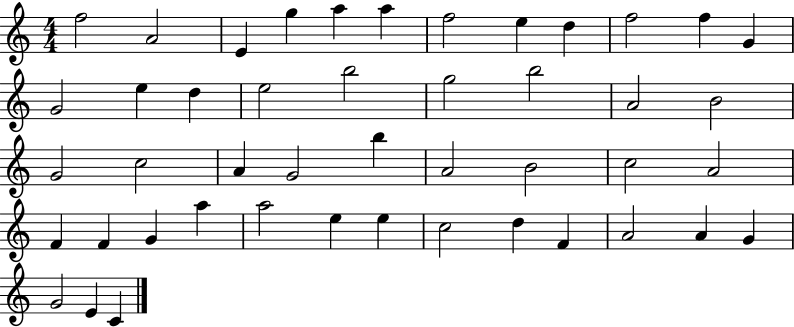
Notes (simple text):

F5/h A4/h E4/q G5/q A5/q A5/q F5/h E5/q D5/q F5/h F5/q G4/q G4/h E5/q D5/q E5/h B5/h G5/h B5/h A4/h B4/h G4/h C5/h A4/q G4/h B5/q A4/h B4/h C5/h A4/h F4/q F4/q G4/q A5/q A5/h E5/q E5/q C5/h D5/q F4/q A4/h A4/q G4/q G4/h E4/q C4/q